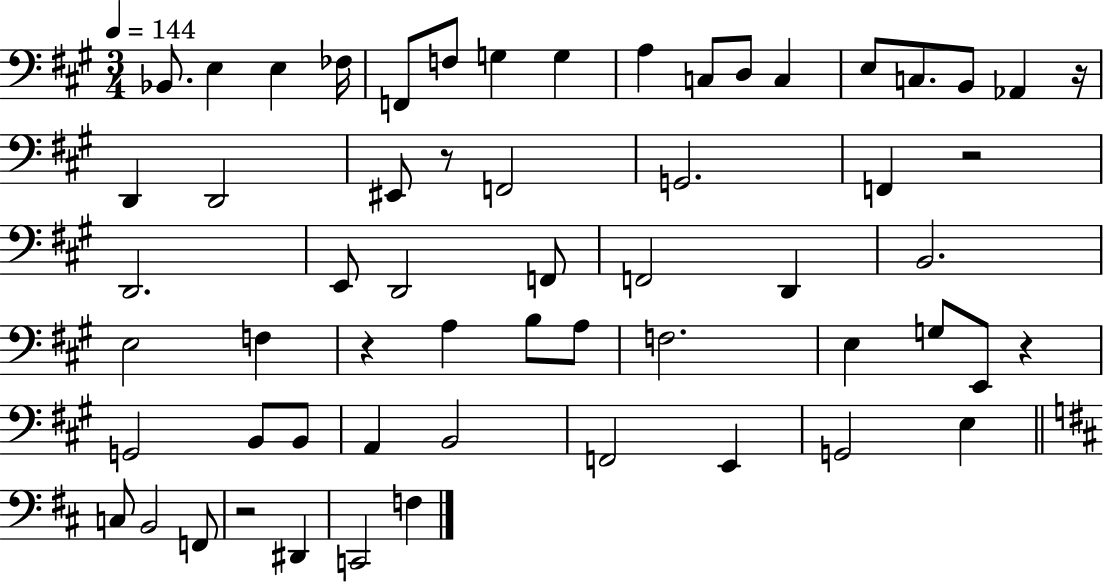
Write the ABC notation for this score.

X:1
T:
M:3/4
L:1/8
Q:1/4=144
K:A clef=bass
_B,,3/2 E,2 E,2 _F,/2 | =F,, =F, =G,2 =G,2 | A,2 =C, D, =C,2 | E, =C,3/2 B,, _A,,2 z/2 |
D,,2 D,,4 | ^E,, z =F,,4 | =G,,6 | =F,,2 z4 |
D,,6 | E,, D,,4 =F,, | =F,,4 D,,2 | B,,6 |
E,4 =F,2 | z2 A,2 B, A, | =F,6 | E,2 =G, E,, z2 |
=G,,4 B,, B,, | A,,2 B,,4 | =F,,4 E,,2 | =G,,4 E,2 ||
K:Bm clef=bass
=C, B,,4 =F,, | z4 ^D,,2 | =C,,4 =F,2 |]